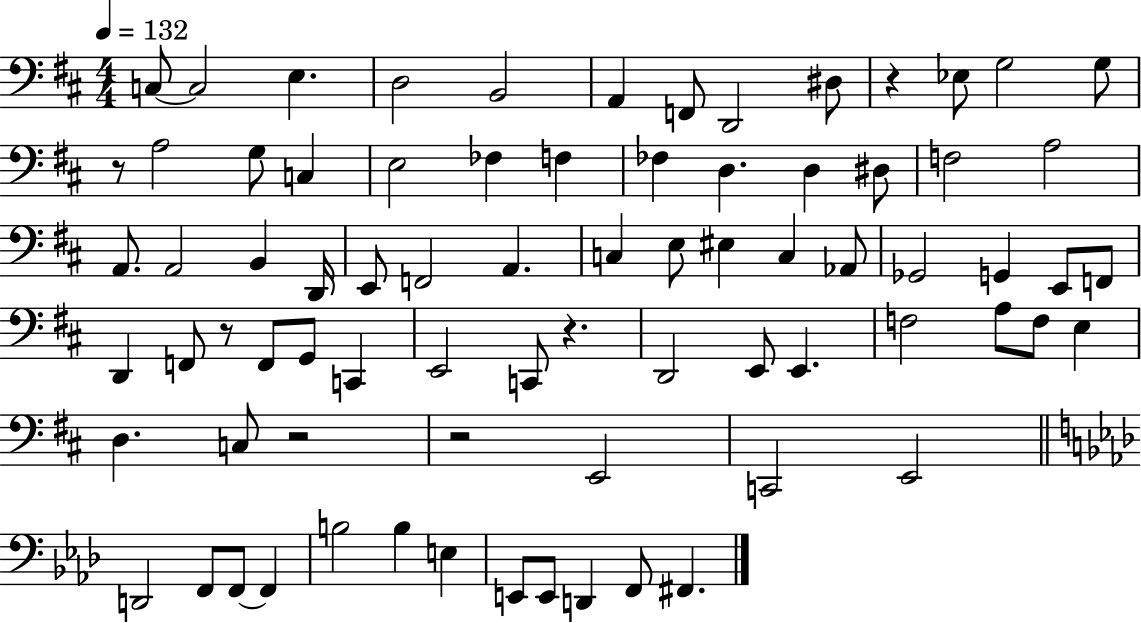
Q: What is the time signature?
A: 4/4